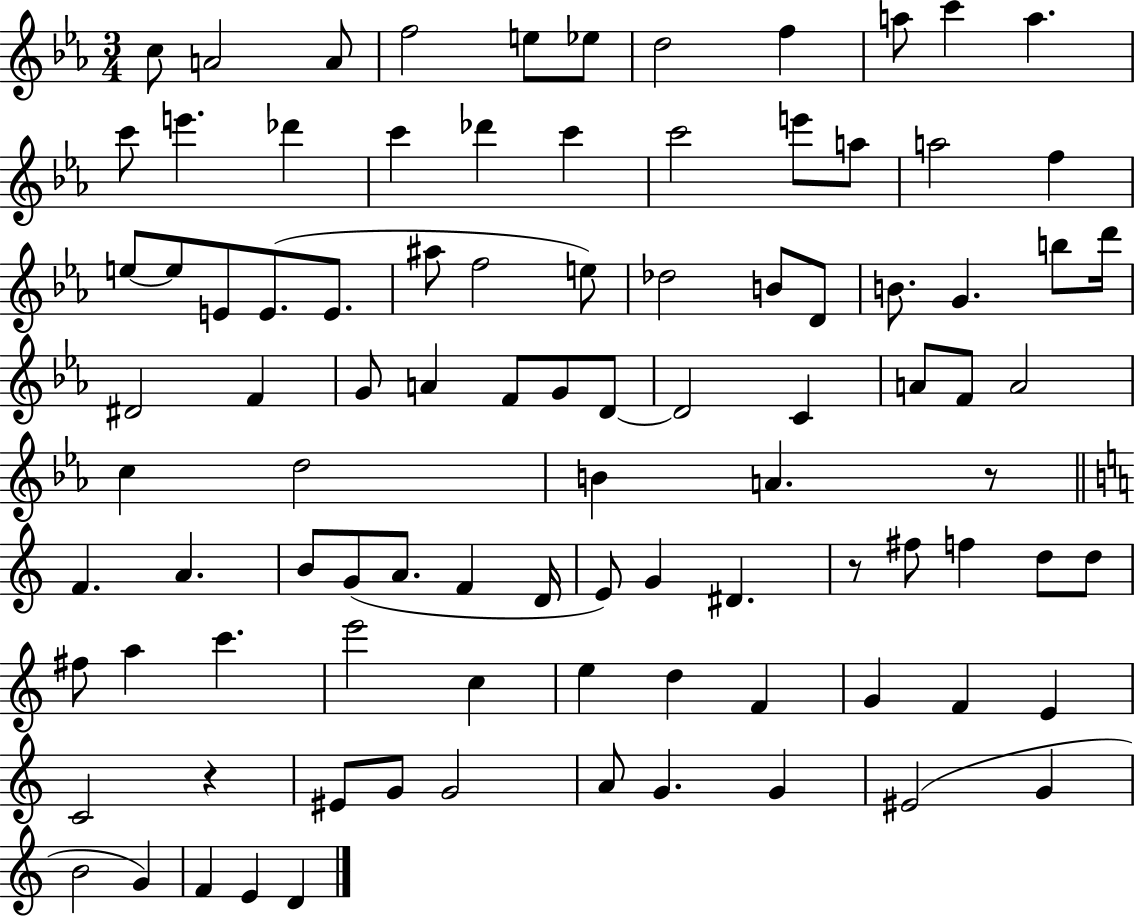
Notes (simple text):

C5/e A4/h A4/e F5/h E5/e Eb5/e D5/h F5/q A5/e C6/q A5/q. C6/e E6/q. Db6/q C6/q Db6/q C6/q C6/h E6/e A5/e A5/h F5/q E5/e E5/e E4/e E4/e. E4/e. A#5/e F5/h E5/e Db5/h B4/e D4/e B4/e. G4/q. B5/e D6/s D#4/h F4/q G4/e A4/q F4/e G4/e D4/e D4/h C4/q A4/e F4/e A4/h C5/q D5/h B4/q A4/q. R/e F4/q. A4/q. B4/e G4/e A4/e. F4/q D4/s E4/e G4/q D#4/q. R/e F#5/e F5/q D5/e D5/e F#5/e A5/q C6/q. E6/h C5/q E5/q D5/q F4/q G4/q F4/q E4/q C4/h R/q E#4/e G4/e G4/h A4/e G4/q. G4/q E#4/h G4/q B4/h G4/q F4/q E4/q D4/q